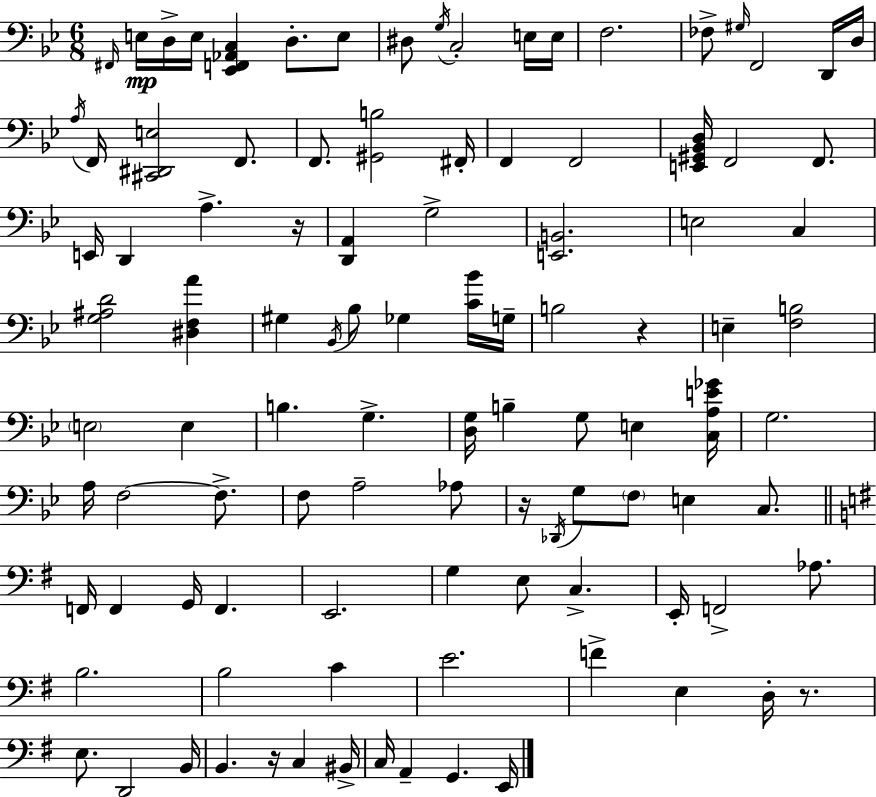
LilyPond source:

{
  \clef bass
  \numericTimeSignature
  \time 6/8
  \key bes \major
  \grace { fis,16 }\mp e16 d16-> e16 <ees, f, aes, c>4 d8.-. e8 | dis8 \acciaccatura { g16 } c2-. e16 e16 | f2. | fes8-> \grace { gis16 } f,2 d,16 d16 | \break \acciaccatura { a16 } f,16 <cis, dis, e>2 f,8. | f,8. <gis, b>2 fis,16-. | f,4 f,2 | <e, gis, bes, d>16 f,2 f,8. | \break e,16 d,4 a4.-> r16 | <d, a,>4 g2-> | <e, b,>2. | e2 c4 | \break <g ais d'>2 <dis f a'>4 | gis4 \acciaccatura { bes,16 } bes8 ges4 <c' bes'>16 g16-- | b2 r4 | e4-- <f b>2 | \break \parenthesize e2 e4 | b4. g4.-> | <d g>16 b4-- g8 e4 <c a e' ges'>16 | g2. | \break a16 f2~ f8.-> | f8 a2-- aes8 | r16 \acciaccatura { des,16 } g8 \parenthesize f8 e4 c8. | \bar "||" \break \key g \major f,16 f,4 g,16 f,4. | e,2. | g4 e8 c4.-> | e,16-. f,2-> aes8. | \break b2. | b2 c'4 | e'2. | f'4-> e4 d16-. r8. | \break e8. d,2 b,16 | b,4. r16 c4 bis,16-> | c16 a,4-- g,4. e,16 | \bar "|."
}